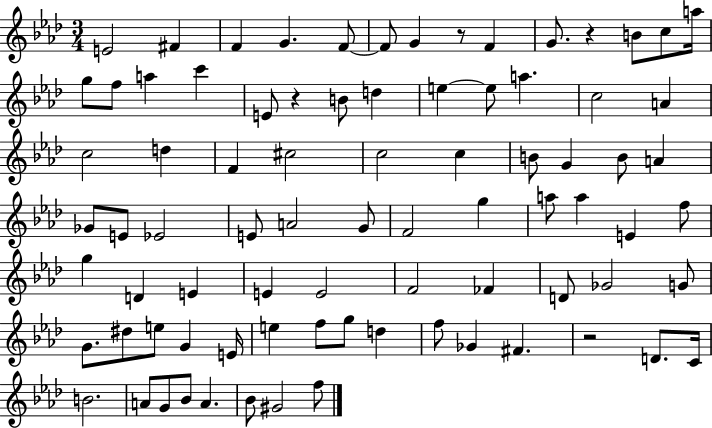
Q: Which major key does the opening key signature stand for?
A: Ab major